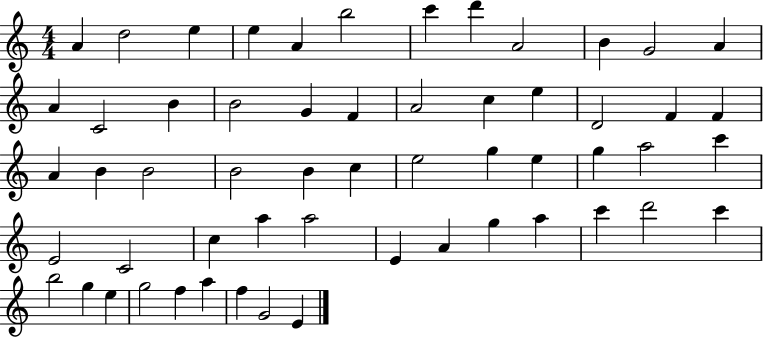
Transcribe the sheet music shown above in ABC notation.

X:1
T:
M:4/4
L:1/8
K:C
A2 d4 e2 | e2 A2 b4 | c'2 d'2 A4 | B2 G4 A2 |
A2 C4 B2 | B4 G2 F2 | A4 c2 e2 | D4 F2 F2 |
A2 B2 B4 | B4 B2 c2 | e4 g2 e2 | g2 a4 c'2 |
E4 C4 | c2 a2 a4 | E2 A2 g2 a2 | c'2 d'4 c'2 |
b4 g2 e2 | g4 f2 a2 | f2 G4 E2 |]